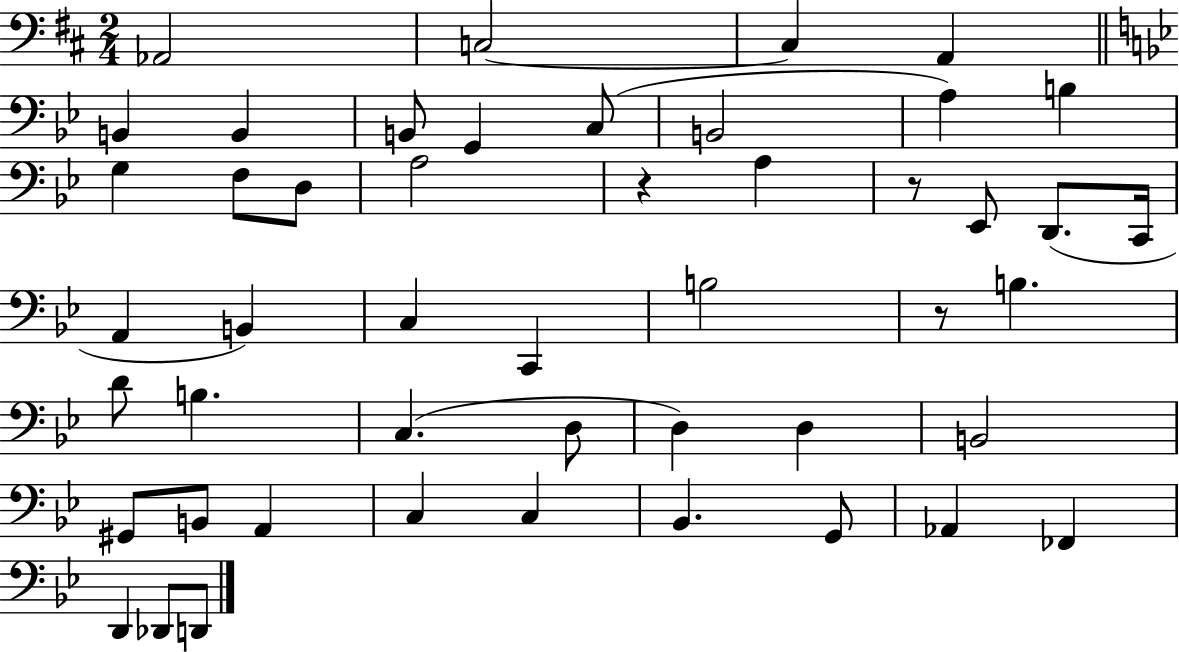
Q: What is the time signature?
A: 2/4